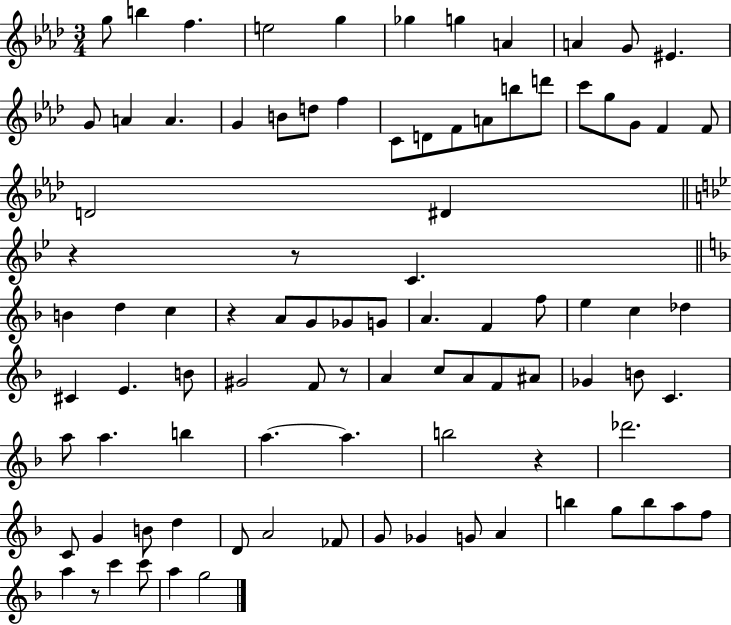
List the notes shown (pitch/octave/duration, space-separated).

G5/e B5/q F5/q. E5/h G5/q Gb5/q G5/q A4/q A4/q G4/e E#4/q. G4/e A4/q A4/q. G4/q B4/e D5/e F5/q C4/e D4/e F4/e A4/e B5/e D6/e C6/e G5/e G4/e F4/q F4/e D4/h D#4/q R/q R/e C4/q. B4/q D5/q C5/q R/q A4/e G4/e Gb4/e G4/e A4/q. F4/q F5/e E5/q C5/q Db5/q C#4/q E4/q. B4/e G#4/h F4/e R/e A4/q C5/e A4/e F4/e A#4/e Gb4/q B4/e C4/q. A5/e A5/q. B5/q A5/q. A5/q. B5/h R/q Db6/h. C4/e G4/q B4/e D5/q D4/e A4/h Fb4/e G4/e Gb4/q G4/e A4/q B5/q G5/e B5/e A5/e F5/e A5/q R/e C6/q C6/e A5/q G5/h